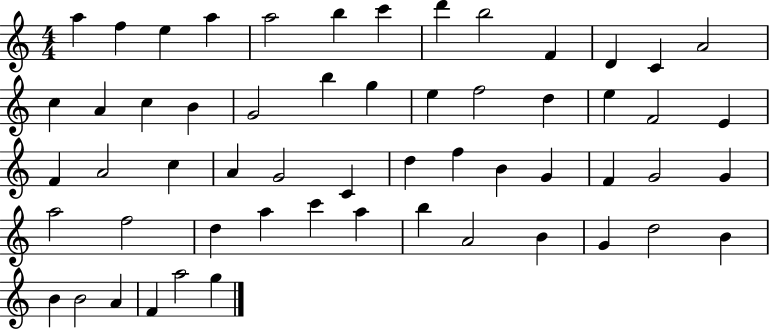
A5/q F5/q E5/q A5/q A5/h B5/q C6/q D6/q B5/h F4/q D4/q C4/q A4/h C5/q A4/q C5/q B4/q G4/h B5/q G5/q E5/q F5/h D5/q E5/q F4/h E4/q F4/q A4/h C5/q A4/q G4/h C4/q D5/q F5/q B4/q G4/q F4/q G4/h G4/q A5/h F5/h D5/q A5/q C6/q A5/q B5/q A4/h B4/q G4/q D5/h B4/q B4/q B4/h A4/q F4/q A5/h G5/q